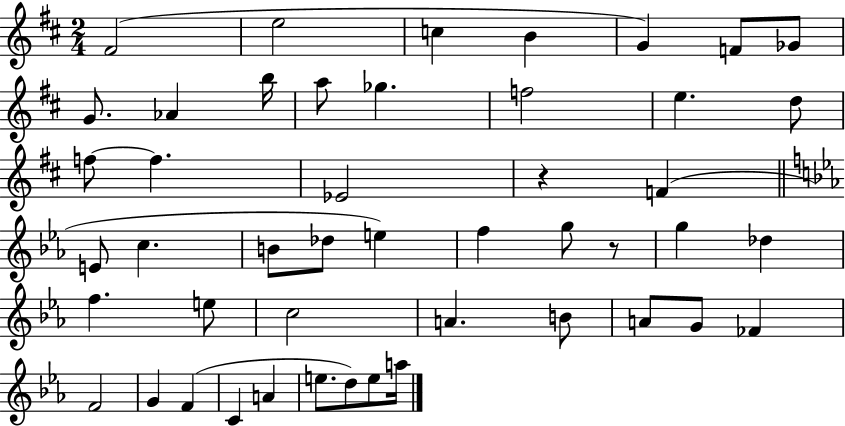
F#4/h E5/h C5/q B4/q G4/q F4/e Gb4/e G4/e. Ab4/q B5/s A5/e Gb5/q. F5/h E5/q. D5/e F5/e F5/q. Eb4/h R/q F4/q E4/e C5/q. B4/e Db5/e E5/q F5/q G5/e R/e G5/q Db5/q F5/q. E5/e C5/h A4/q. B4/e A4/e G4/e Fb4/q F4/h G4/q F4/q C4/q A4/q E5/e. D5/e E5/e A5/s